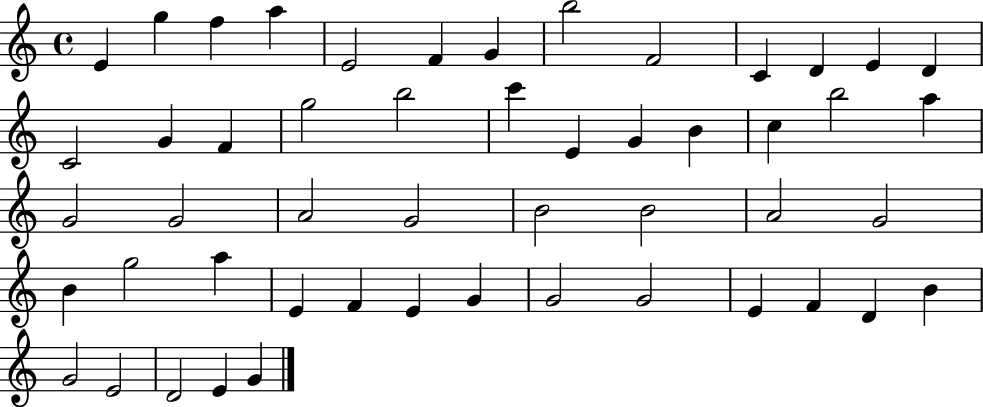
X:1
T:
M:C
L:1/8
K:C
E2 g2 f2 a2 | E4 F2 G2 | b4 F4 | C2 D2 E2 D2 |
C4 G2 F2 | g4 b4 | c'2 E2 G2 B2 | c2 b4 a2 |
G4 G4 | A4 G4 | B4 B4 | A4 G4 |
B2 g4 a2 | E2 F2 E2 G2 | G4 G4 | E2 F2 D2 B2 |
G4 E4 | D4 E2 G2 |]